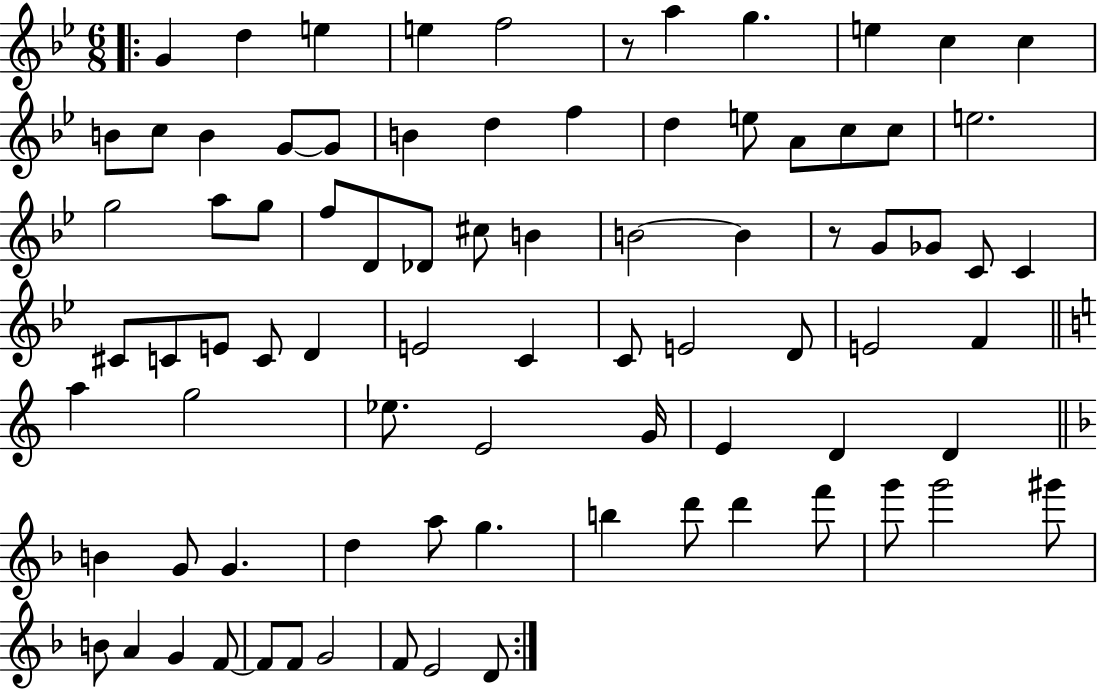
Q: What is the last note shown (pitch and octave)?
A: D4